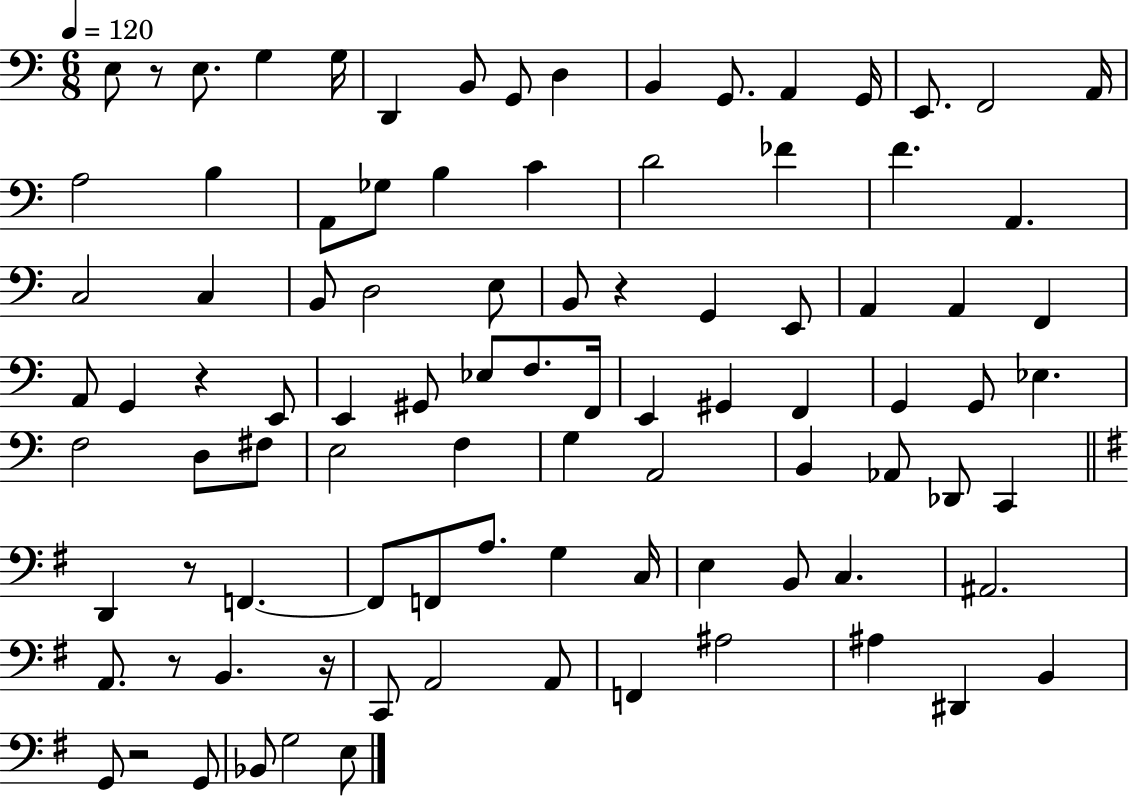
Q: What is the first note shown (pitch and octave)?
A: E3